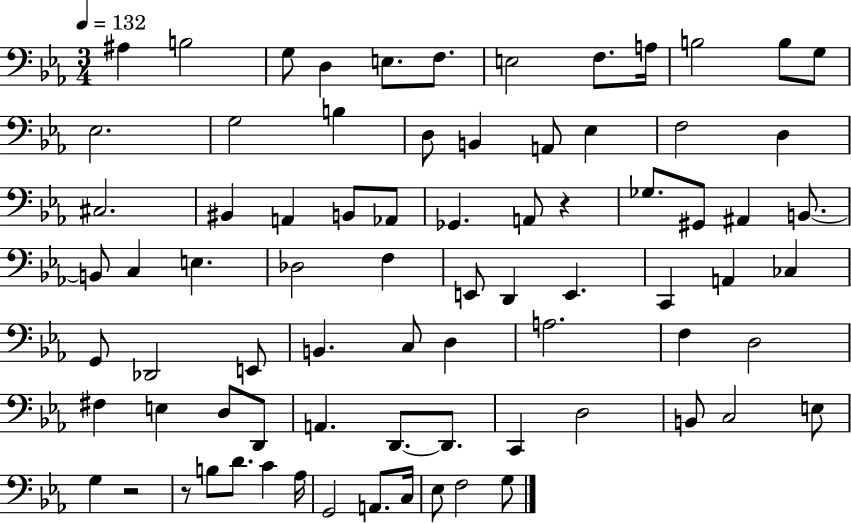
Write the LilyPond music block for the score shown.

{
  \clef bass
  \numericTimeSignature
  \time 3/4
  \key ees \major
  \tempo 4 = 132
  ais4 b2 | g8 d4 e8. f8. | e2 f8. a16 | b2 b8 g8 | \break ees2. | g2 b4 | d8 b,4 a,8 ees4 | f2 d4 | \break cis2. | bis,4 a,4 b,8 aes,8 | ges,4. a,8 r4 | ges8. gis,8 ais,4 b,8.~ | \break b,8 c4 e4. | des2 f4 | e,8 d,4 e,4. | c,4 a,4 ces4 | \break g,8 des,2 e,8 | b,4. c8 d4 | a2. | f4 d2 | \break fis4 e4 d8 d,8 | a,4. d,8.~ d,8. | c,4 d2 | b,8 c2 e8 | \break g4 r2 | r8 b8 d'8. c'4 aes16 | g,2 a,8. c16 | ees8 f2 g8 | \break \bar "|."
}